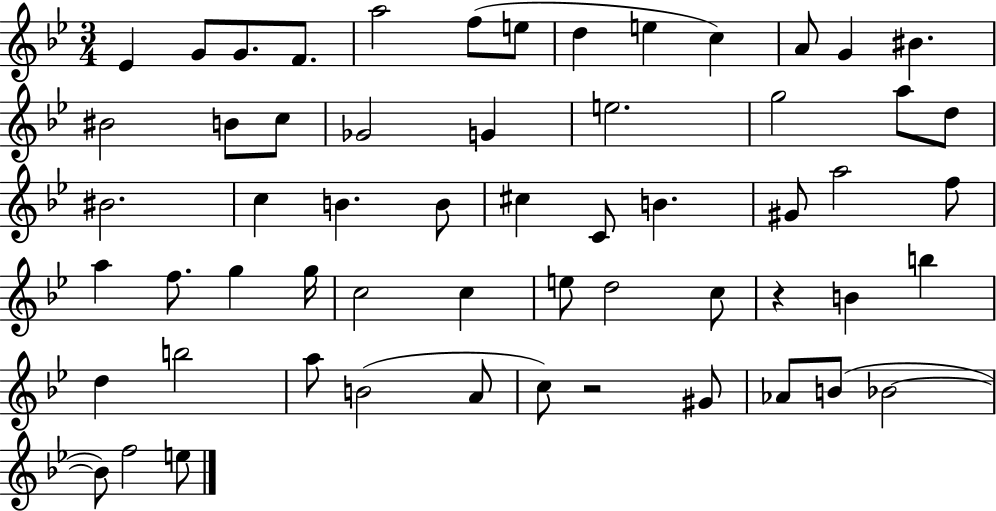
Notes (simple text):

Eb4/q G4/e G4/e. F4/e. A5/h F5/e E5/e D5/q E5/q C5/q A4/e G4/q B#4/q. B#4/h B4/e C5/e Gb4/h G4/q E5/h. G5/h A5/e D5/e B#4/h. C5/q B4/q. B4/e C#5/q C4/e B4/q. G#4/e A5/h F5/e A5/q F5/e. G5/q G5/s C5/h C5/q E5/e D5/h C5/e R/q B4/q B5/q D5/q B5/h A5/e B4/h A4/e C5/e R/h G#4/e Ab4/e B4/e Bb4/h Bb4/e F5/h E5/e